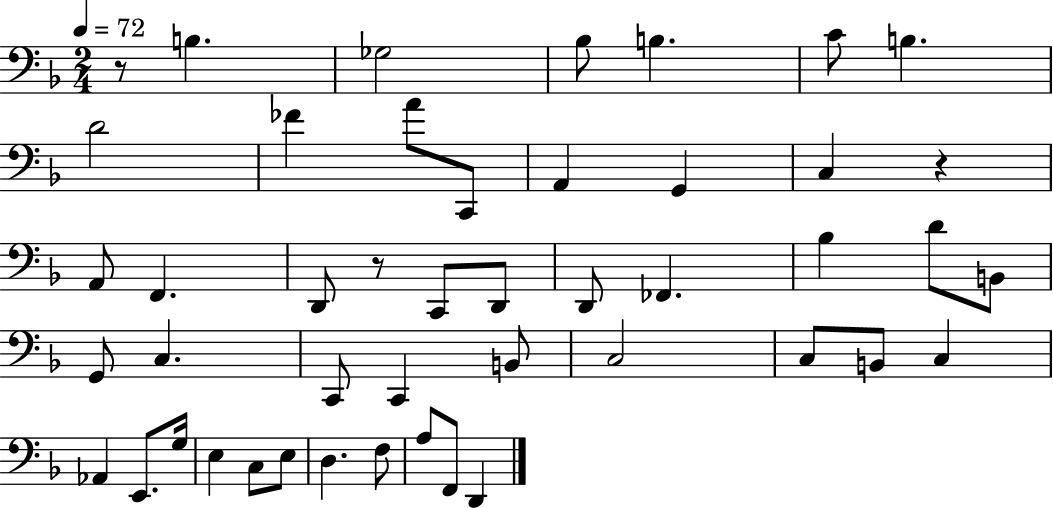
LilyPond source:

{
  \clef bass
  \numericTimeSignature
  \time 2/4
  \key f \major
  \tempo 4 = 72
  r8 b4. | ges2 | bes8 b4. | c'8 b4. | \break d'2 | fes'4 a'8 c,8 | a,4 g,4 | c4 r4 | \break a,8 f,4. | d,8 r8 c,8 d,8 | d,8 fes,4. | bes4 d'8 b,8 | \break g,8 c4. | c,8 c,4 b,8 | c2 | c8 b,8 c4 | \break aes,4 e,8. g16 | e4 c8 e8 | d4. f8 | a8 f,8 d,4 | \break \bar "|."
}